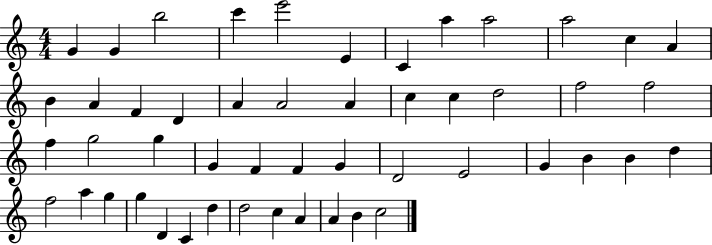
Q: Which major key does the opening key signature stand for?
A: C major